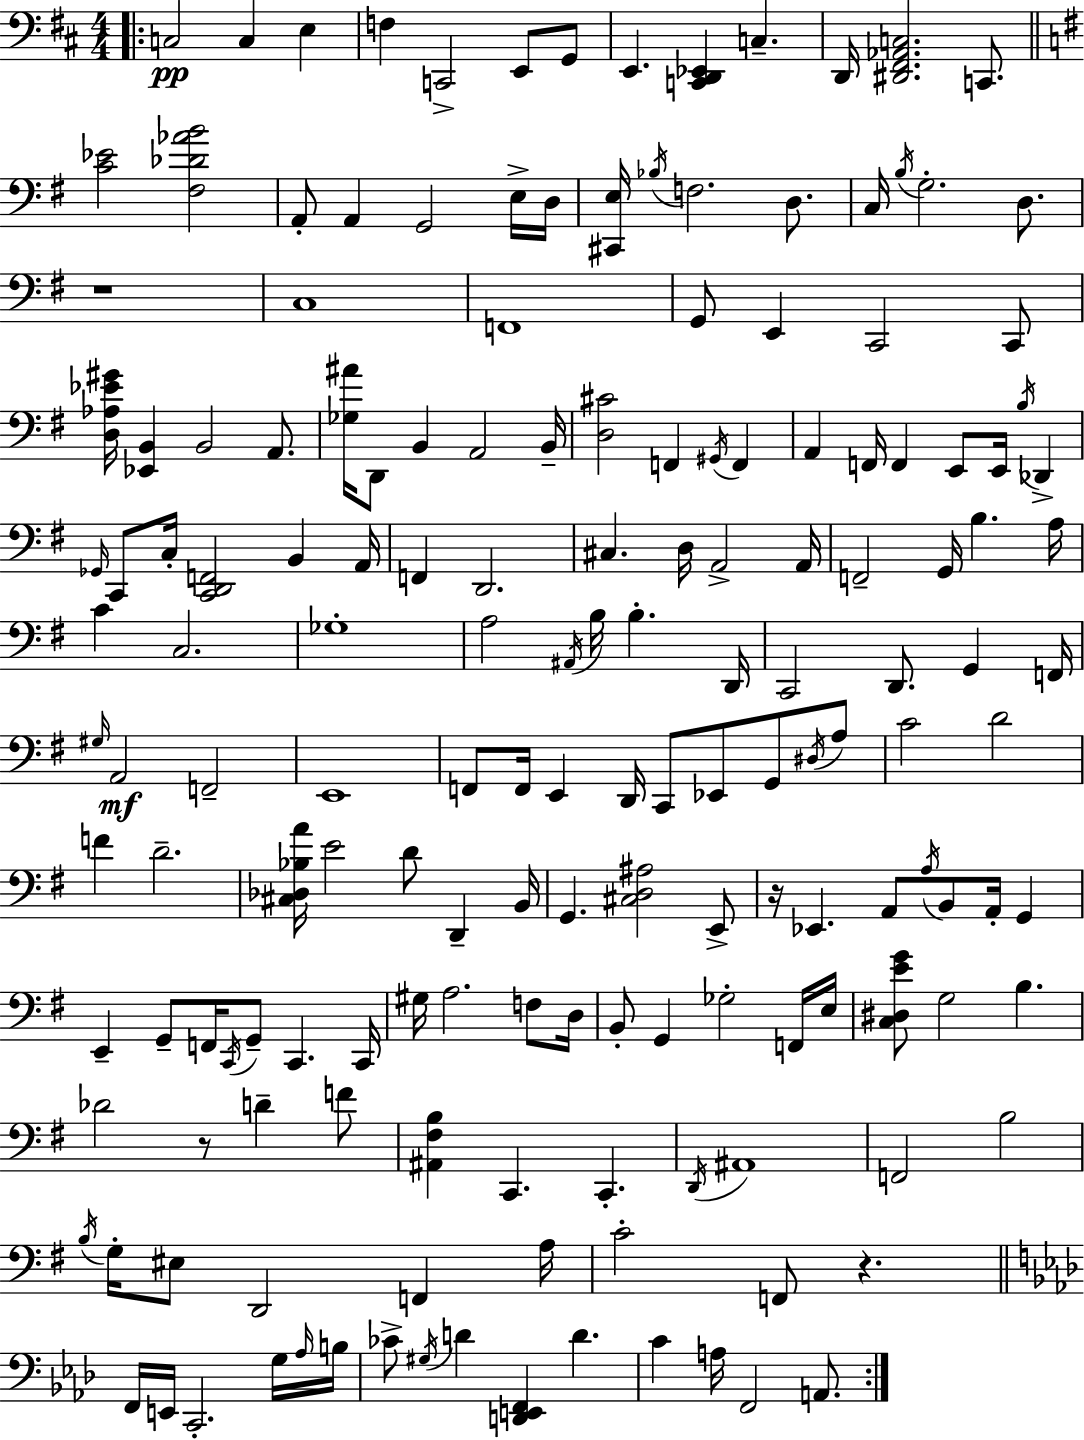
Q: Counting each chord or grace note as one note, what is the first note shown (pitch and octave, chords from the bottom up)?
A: C3